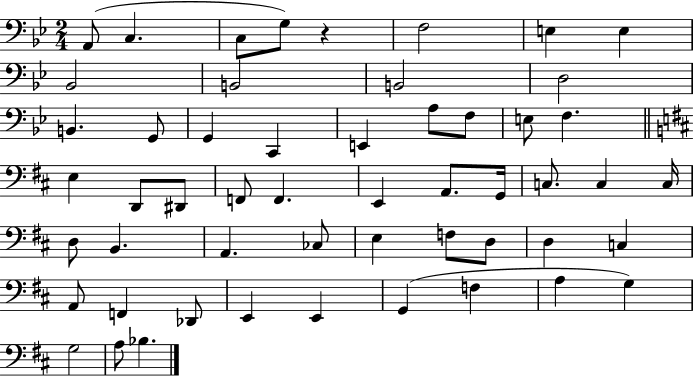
A2/e C3/q. C3/e G3/e R/q F3/h E3/q E3/q Bb2/h B2/h B2/h D3/h B2/q. G2/e G2/q C2/q E2/q A3/e F3/e E3/e F3/q. E3/q D2/e D#2/e F2/e F2/q. E2/q A2/e. G2/s C3/e. C3/q C3/s D3/e B2/q. A2/q. Cb3/e E3/q F3/e D3/e D3/q C3/q A2/e F2/q Db2/e E2/q E2/q G2/q F3/q A3/q G3/q G3/h A3/e Bb3/q.